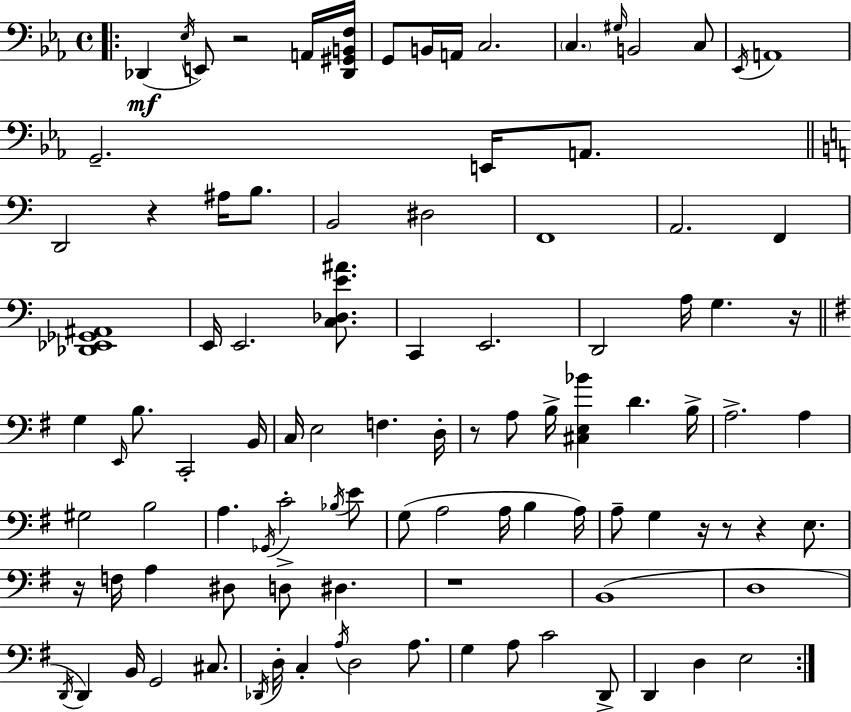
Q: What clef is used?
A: bass